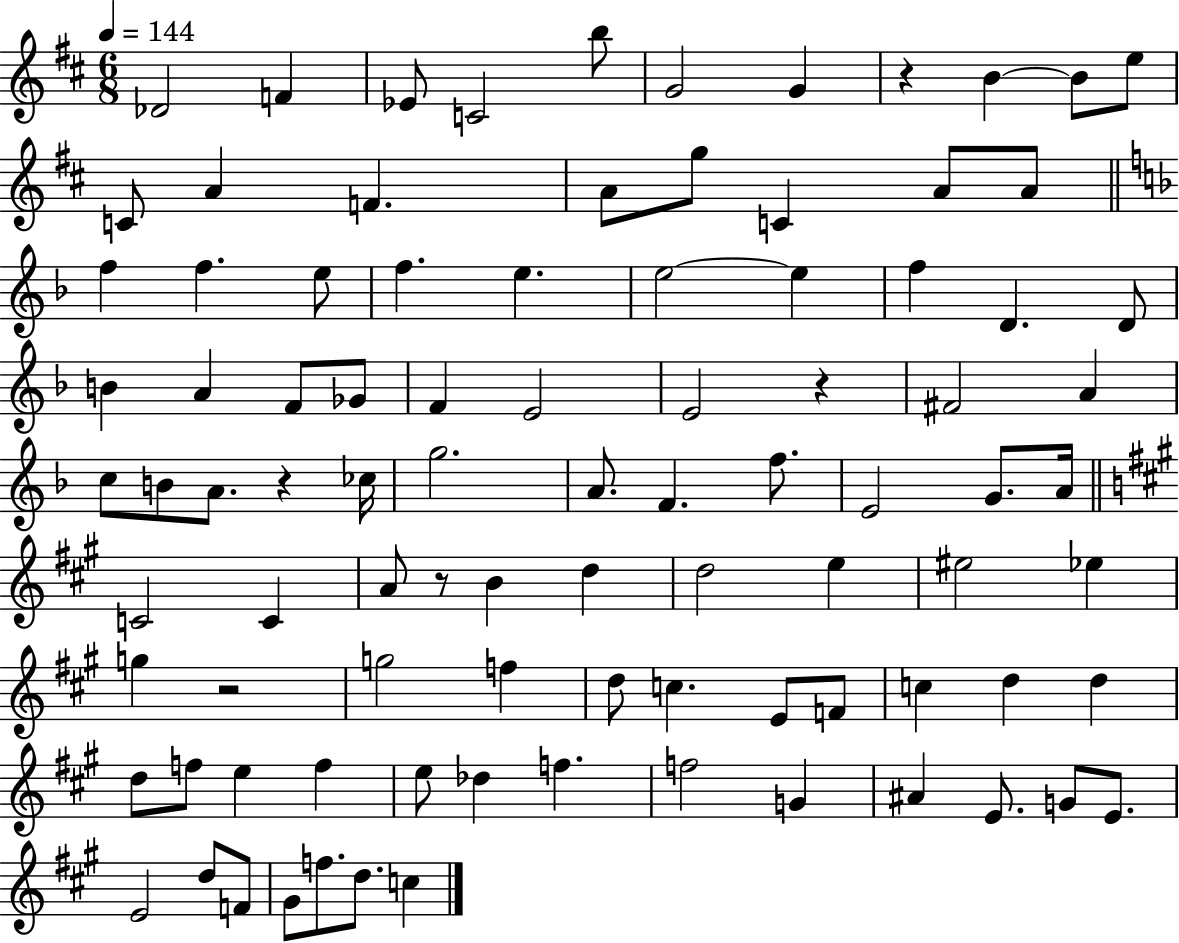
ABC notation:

X:1
T:
M:6/8
L:1/8
Q:1/4=144
K:D
_D4 =F2 | _E =C4 b | G4 G2 | z2 B2- B e |
=C A2 =F3 | A g =C2 A A ||
K:F
f2 f3 e | f3 e3 | e4- e2 | f2 D3 D |
=B2 A2 F _G | F2 E4 | E4 z2 | ^F4 A2 |
c =B A3/2 z2 _c/2 | g6 | A3/2 F3 f3/2 | E4 G3/2 A/2 ||
K:A
=C4 =C2 | A z B2 d2 | d4 e2 | ^e4 _e2 |
=g2 z4 | =g4 =f2 | d =c3 E =F | =c2 d2 d2 |
d =f e2 =f2 | e _d2 =f3 | =f4 =G2 | ^A2 E3/2 =G E3/2 |
E4 d =F | G =f3/2 d3/2 =c2 |]